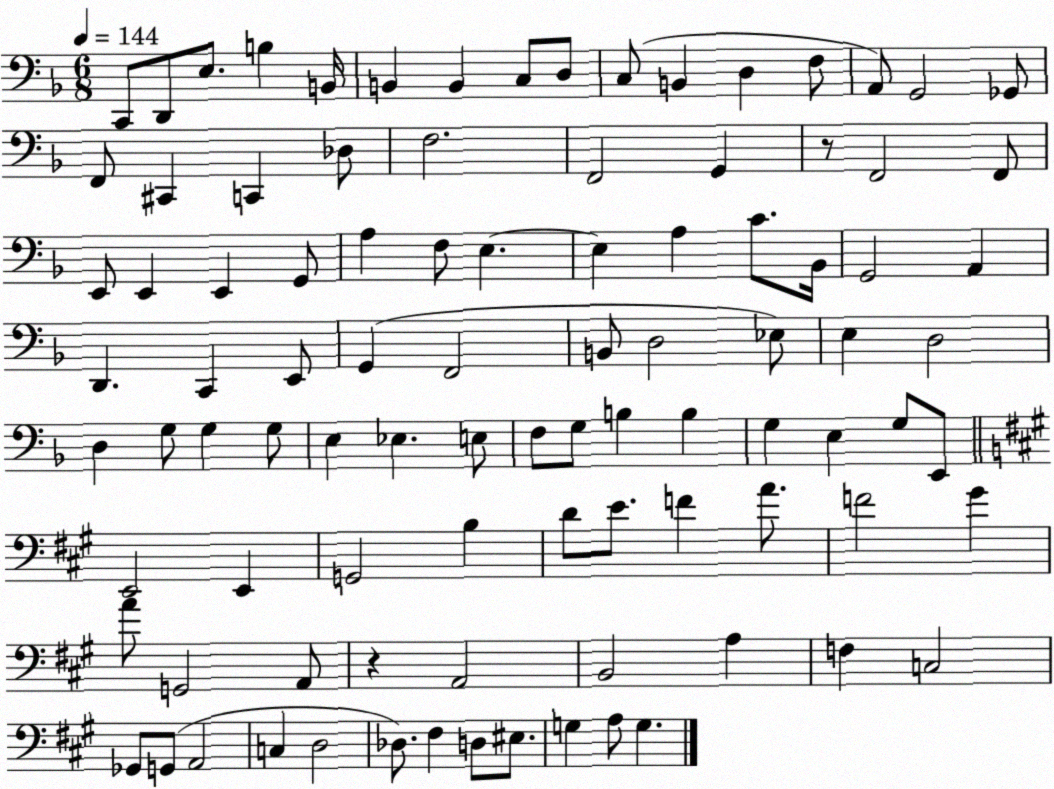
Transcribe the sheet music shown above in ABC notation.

X:1
T:
M:6/8
L:1/8
Q:1/4=144
K:F clef=bass
C,, D,, E,3/2 =B,2 =B,,/2 | =B,,2 =B,,2 C, D, | (C, =B,,2 D,2 F, | A,,) G,,4 _G,, |
F,, ^C,,2 =C,,2 _D, | F,6 | F,,4 G,,2 | z F,,4 F,, |
E,, E,,2 E,,2 G,, | A,2 F, E,3- | E,2 A,2 C3/2 B,,/2 | G,,4 A,,2 |
D,,3 C,,2 E,, | (G,,2 F,,4 | =B,, D,4 _E,) | E,2 D,4 |
D,2 G, G,2 G, | E,2 _E,3 =E, | F, G, =B,2 =B,2 | G,2 E,2 G, E,, ||
K:A clef=bass
E,,4 E,,2 | =G,,4 B,2 | D E3/2 =F2 A3/2 | =F4 G2 |
A =G,,4 A,, | z2 A,,4 | B,,4 A,2 | =F,2 =C,4 |
_G,, (=G,, A,,4 | =C,2 D,4 | _D,3/2) F,2 =D, ^E,3/2 | =G,2 A, =G,3 |]